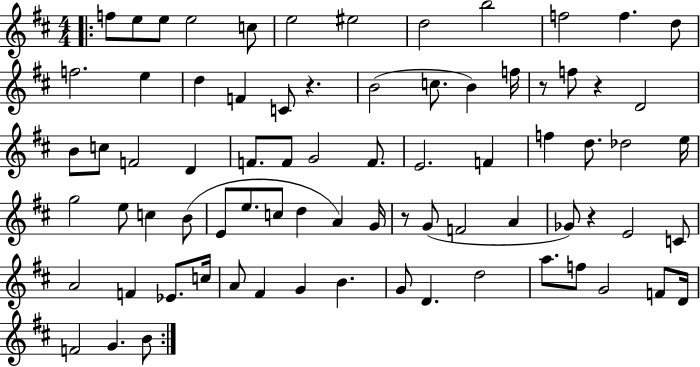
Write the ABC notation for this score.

X:1
T:
M:4/4
L:1/8
K:D
|: =f e e e4 =c | e4 ^e4 | d4 b4 | =f4 =f3 d |
=f6 e2 | d2 =F2 =C z3 | (B4 =c3/2 B2) =f/2 | z =f z2 D4 |
B =c =F4 D2 | =F3/2 =F G4 =F3/2 | E6 =F2 | =f2 d3/2 _d4 e/2 |
g4 e =c2 (B | E e3/2 =c d2 A2) G/2 | z (G =F4 A2 | _G) z2 E4 =C |
A4 =F2 _E3/2 =c/2 | A F2 G2 B3 | G D3 d4 | a3/2 =f G4 =F D/2 |
=F4 G3 B :|